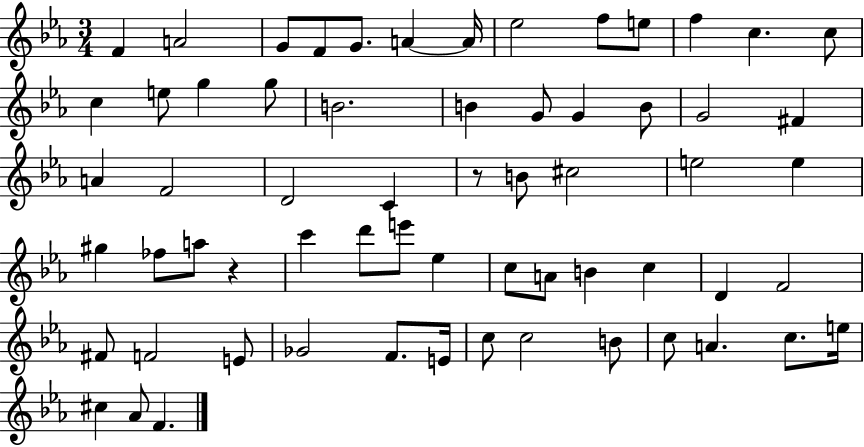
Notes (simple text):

F4/q A4/h G4/e F4/e G4/e. A4/q A4/s Eb5/h F5/e E5/e F5/q C5/q. C5/e C5/q E5/e G5/q G5/e B4/h. B4/q G4/e G4/q B4/e G4/h F#4/q A4/q F4/h D4/h C4/q R/e B4/e C#5/h E5/h E5/q G#5/q Fb5/e A5/e R/q C6/q D6/e E6/e Eb5/q C5/e A4/e B4/q C5/q D4/q F4/h F#4/e F4/h E4/e Gb4/h F4/e. E4/s C5/e C5/h B4/e C5/e A4/q. C5/e. E5/s C#5/q Ab4/e F4/q.